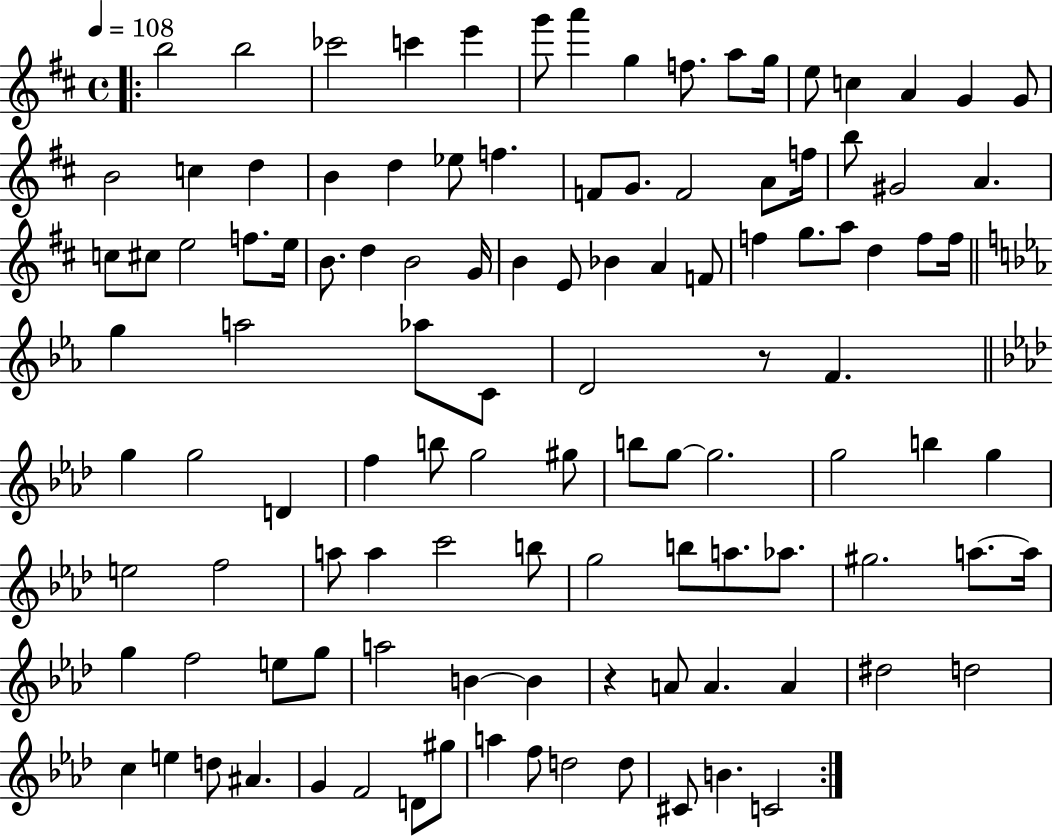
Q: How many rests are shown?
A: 2